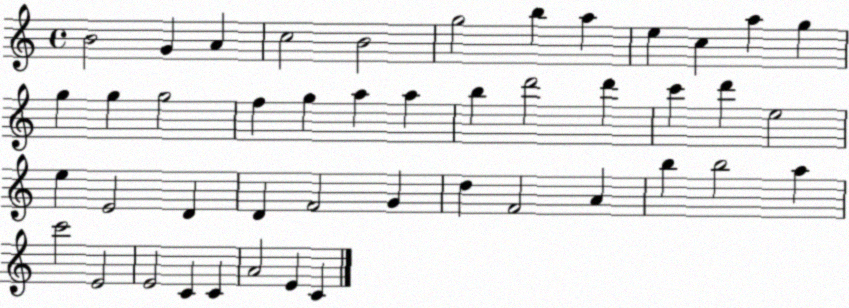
X:1
T:
M:C
L:1/8
K:C
B4 G2 A2 | c4 B4 | g4 b2 a2 | e2 c2 a2 g2 |
g2 g2 g4 | f2 g2 a2 a2 | b2 d'4 d'2 | c'2 d'2 e4 |
e2 E4 D2 | D2 F4 G2 | d2 F4 A2 | b2 b4 a2 |
c'4 E4 | E4 C2 C2 | A4 E2 C2 |]